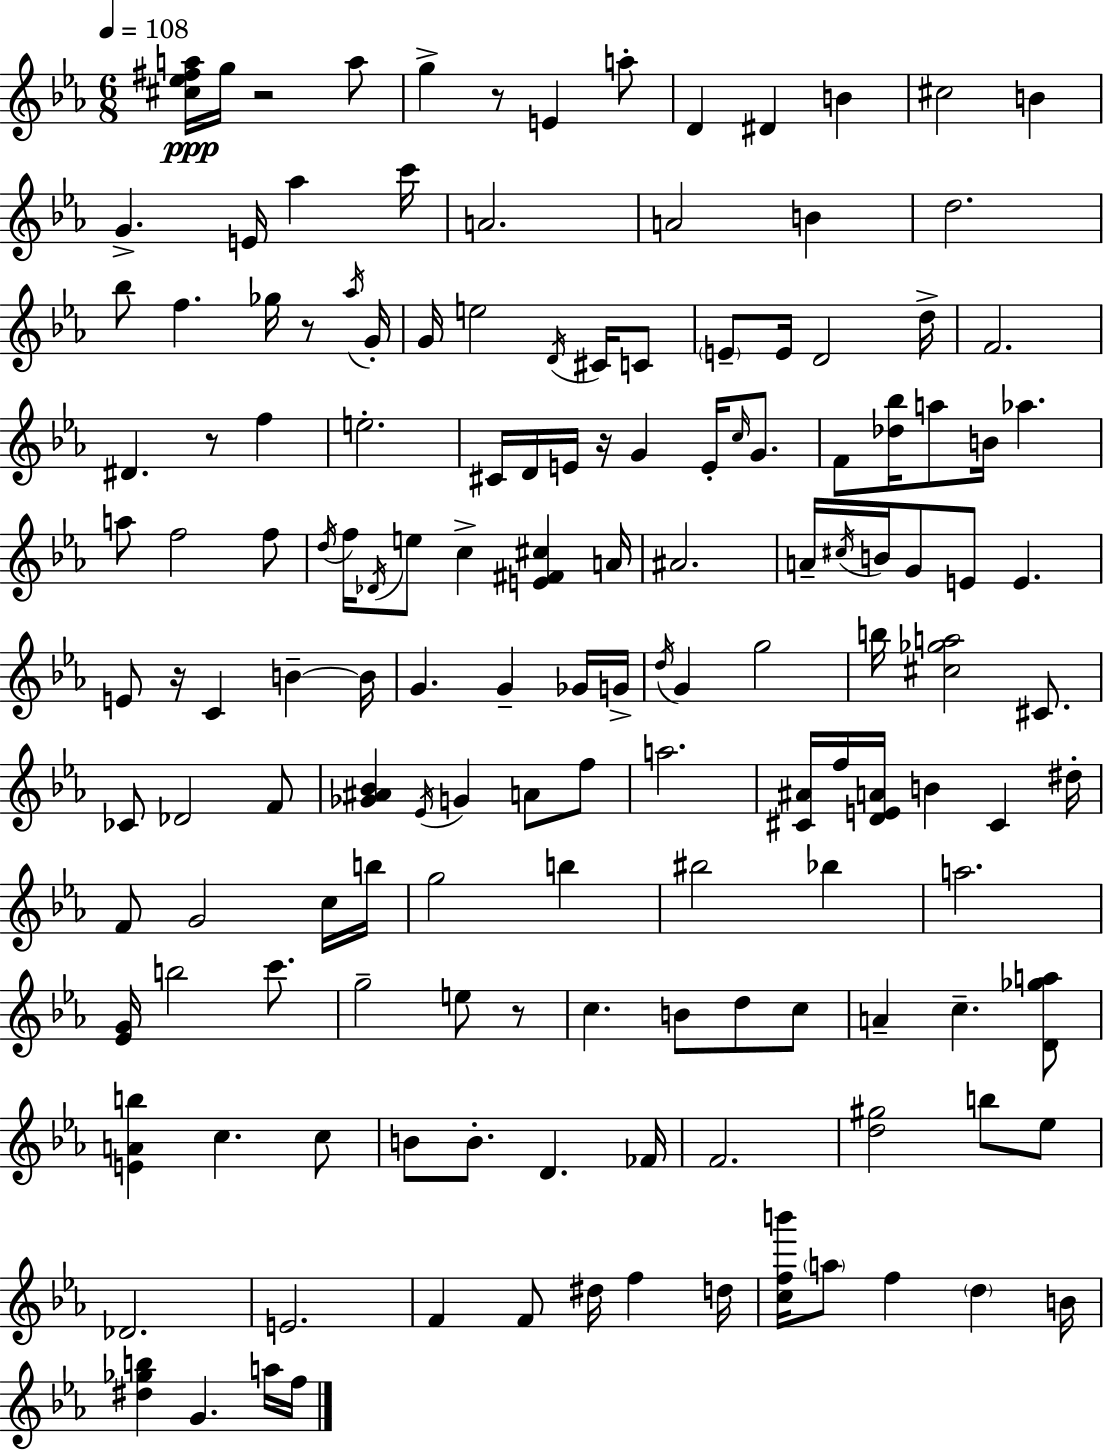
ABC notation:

X:1
T:
M:6/8
L:1/8
Q:1/4=108
K:Eb
!ppp![^ce^f=a]/2 g/2 z4 =a | !accent!g2 z =E2 .=a | D2 ^D2 =B2 | ^c4 =B2 |
!accent!G3 =E/2 a2 c'/2 | =A6 | =A4 =B2 | d6 |
b f3 _g/2 z {/a/2} .=G/2 | G/2 =e4 {/D/2} ^C/2 =C | !tenuto!=E =E/2 D4 !accent!d/2 | F6 |
^D3 z f2 | .=e6 | ^C/2 D/2 =E/2 z/2 G2 .=E/2 {=c/2} G3/2 | F [_db]/2 =a =B/2 _a3 |
=a f4 f | {/d/2} f/2 {/_D/2} =e !accent!c2 [=E^F^c]2 =A/2 | ^A6 | !tenuto!=A/2 {/^c/2} =B/2 G =E =E3 |
=E z/2 C2 !tenuto!=B2- =B/2 | G3 !tenuto!G2 _G/2 !accent!=G/2 | {/d/2} G2 g4 | =b/2 [^c_g=a]4 ^C3/2 |
_C _D4 F | [_G^AB]2 {/E/2} =G2 =A f | =a6 | [^C^A]/2 f/2 [D=E=A]/2 =B2 ^C2 .^d/2 |
F G4 c/2 =b/2 | g4 =b2 | ^b4 _b2 | =a6 |
[EG]/2 =b4 c'3/2 | !tenuto!g4 =e z | c3 =B d c | !tenuto!=A2 !tenuto!c3 [D_g=a] |
[=E=A=b]2 c3 c | =B .=B3/2 D3 _F/2 | F6 | [d^g]4 =b e |
_D6 | =E6 | F2 F ^d/2 f2 =d/2 | [cf=b']/2 =a f2 d2 =B/2 |
[^d_g=b]2 =G3 =a/2 f/2 |]